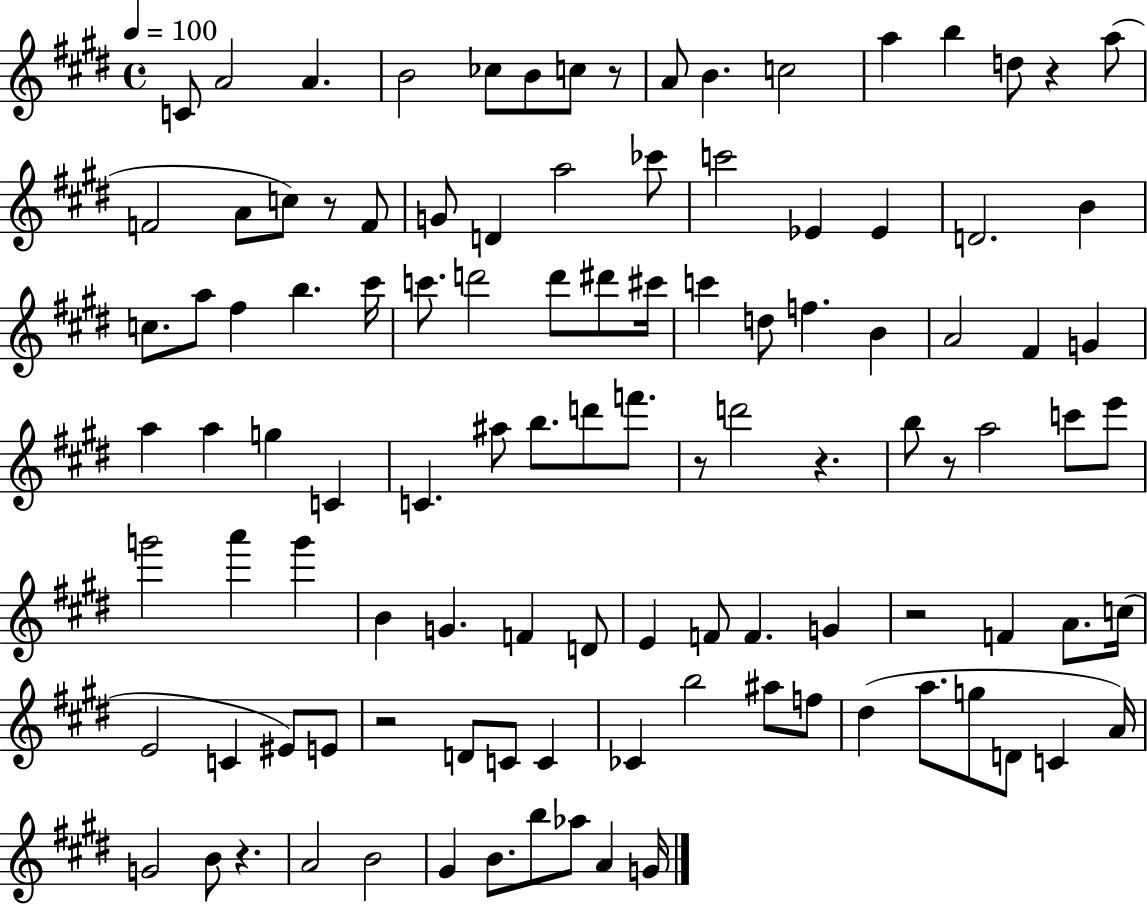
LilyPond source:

{
  \clef treble
  \time 4/4
  \defaultTimeSignature
  \key e \major
  \tempo 4 = 100
  c'8 a'2 a'4. | b'2 ces''8 b'8 c''8 r8 | a'8 b'4. c''2 | a''4 b''4 d''8 r4 a''8( | \break f'2 a'8 c''8) r8 f'8 | g'8 d'4 a''2 ces'''8 | c'''2 ees'4 ees'4 | d'2. b'4 | \break c''8. a''8 fis''4 b''4. cis'''16 | c'''8. d'''2 d'''8 dis'''8 cis'''16 | c'''4 d''8 f''4. b'4 | a'2 fis'4 g'4 | \break a''4 a''4 g''4 c'4 | c'4. ais''8 b''8. d'''8 f'''8. | r8 d'''2 r4. | b''8 r8 a''2 c'''8 e'''8 | \break g'''2 a'''4 g'''4 | b'4 g'4. f'4 d'8 | e'4 f'8 f'4. g'4 | r2 f'4 a'8. c''16( | \break e'2 c'4 eis'8) e'8 | r2 d'8 c'8 c'4 | ces'4 b''2 ais''8 f''8 | dis''4( a''8. g''8 d'8 c'4 a'16) | \break g'2 b'8 r4. | a'2 b'2 | gis'4 b'8. b''8 aes''8 a'4 g'16 | \bar "|."
}